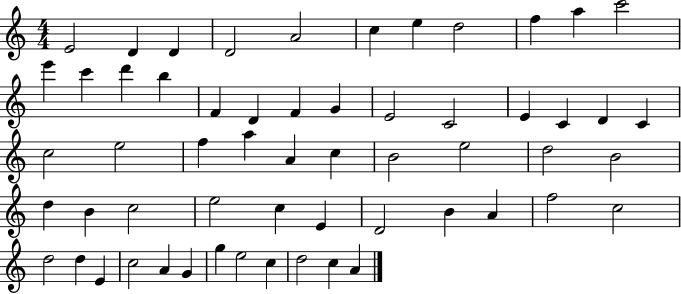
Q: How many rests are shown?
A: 0